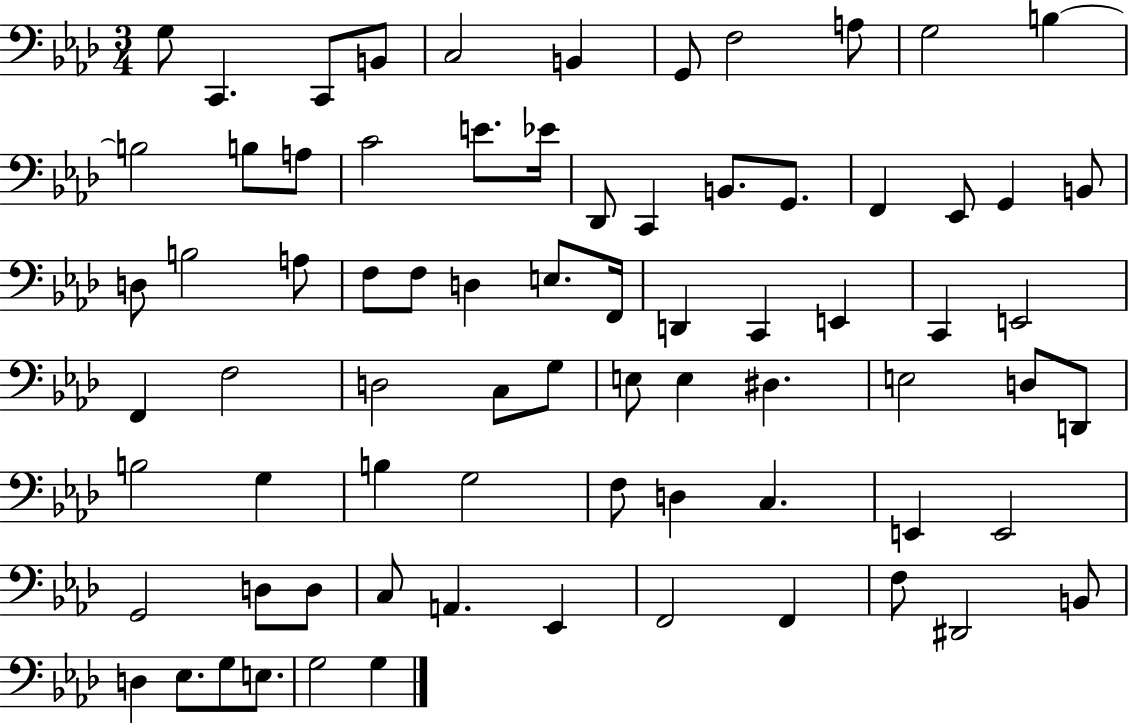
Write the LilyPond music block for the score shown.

{
  \clef bass
  \numericTimeSignature
  \time 3/4
  \key aes \major
  g8 c,4. c,8 b,8 | c2 b,4 | g,8 f2 a8 | g2 b4~ | \break b2 b8 a8 | c'2 e'8. ees'16 | des,8 c,4 b,8. g,8. | f,4 ees,8 g,4 b,8 | \break d8 b2 a8 | f8 f8 d4 e8. f,16 | d,4 c,4 e,4 | c,4 e,2 | \break f,4 f2 | d2 c8 g8 | e8 e4 dis4. | e2 d8 d,8 | \break b2 g4 | b4 g2 | f8 d4 c4. | e,4 e,2 | \break g,2 d8 d8 | c8 a,4. ees,4 | f,2 f,4 | f8 dis,2 b,8 | \break d4 ees8. g8 e8. | g2 g4 | \bar "|."
}